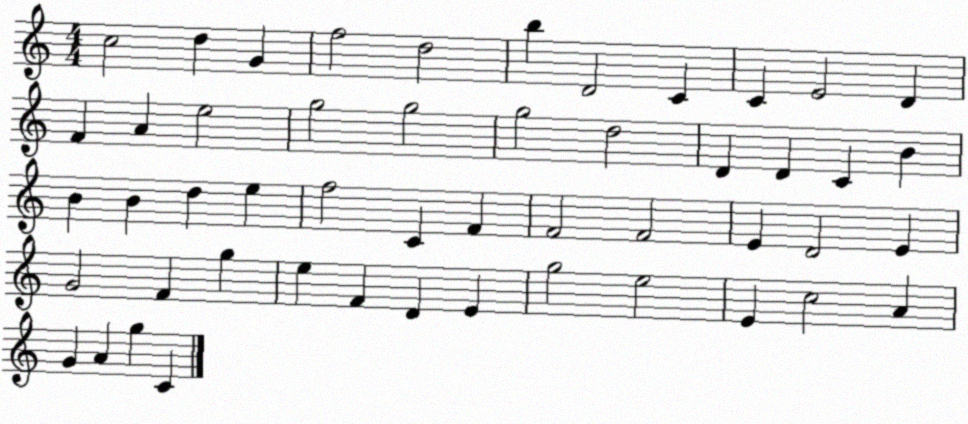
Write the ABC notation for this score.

X:1
T:
M:4/4
L:1/8
K:C
c4 d2 G2 | f4 d4 | b2 D4 C2 | C2 E4 D2 |
F2 A2 e4 | g4 g4 | g4 d4 | D2 D2 C2 B2 |
B2 B2 d2 e2 | f4 C2 F2 | F4 F4 | E2 D4 E2 |
G4 F2 g2 | e2 F2 D2 E2 | g4 e4 | E2 c4 A2 |
G2 A2 g2 C2 |]